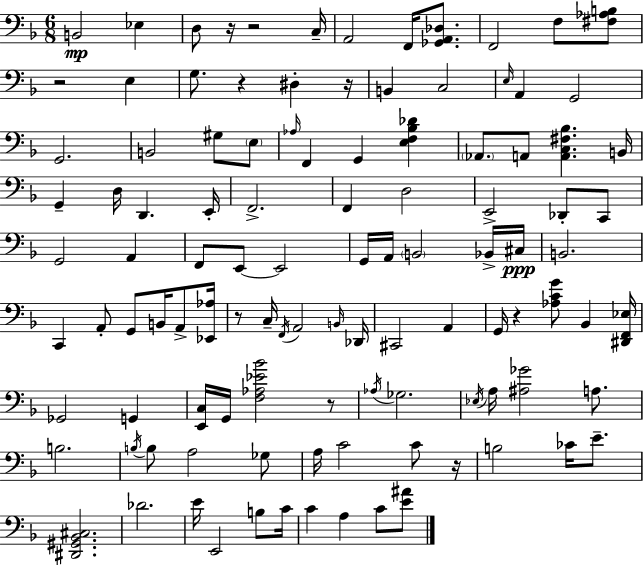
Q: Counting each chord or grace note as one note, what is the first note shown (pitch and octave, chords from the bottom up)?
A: B2